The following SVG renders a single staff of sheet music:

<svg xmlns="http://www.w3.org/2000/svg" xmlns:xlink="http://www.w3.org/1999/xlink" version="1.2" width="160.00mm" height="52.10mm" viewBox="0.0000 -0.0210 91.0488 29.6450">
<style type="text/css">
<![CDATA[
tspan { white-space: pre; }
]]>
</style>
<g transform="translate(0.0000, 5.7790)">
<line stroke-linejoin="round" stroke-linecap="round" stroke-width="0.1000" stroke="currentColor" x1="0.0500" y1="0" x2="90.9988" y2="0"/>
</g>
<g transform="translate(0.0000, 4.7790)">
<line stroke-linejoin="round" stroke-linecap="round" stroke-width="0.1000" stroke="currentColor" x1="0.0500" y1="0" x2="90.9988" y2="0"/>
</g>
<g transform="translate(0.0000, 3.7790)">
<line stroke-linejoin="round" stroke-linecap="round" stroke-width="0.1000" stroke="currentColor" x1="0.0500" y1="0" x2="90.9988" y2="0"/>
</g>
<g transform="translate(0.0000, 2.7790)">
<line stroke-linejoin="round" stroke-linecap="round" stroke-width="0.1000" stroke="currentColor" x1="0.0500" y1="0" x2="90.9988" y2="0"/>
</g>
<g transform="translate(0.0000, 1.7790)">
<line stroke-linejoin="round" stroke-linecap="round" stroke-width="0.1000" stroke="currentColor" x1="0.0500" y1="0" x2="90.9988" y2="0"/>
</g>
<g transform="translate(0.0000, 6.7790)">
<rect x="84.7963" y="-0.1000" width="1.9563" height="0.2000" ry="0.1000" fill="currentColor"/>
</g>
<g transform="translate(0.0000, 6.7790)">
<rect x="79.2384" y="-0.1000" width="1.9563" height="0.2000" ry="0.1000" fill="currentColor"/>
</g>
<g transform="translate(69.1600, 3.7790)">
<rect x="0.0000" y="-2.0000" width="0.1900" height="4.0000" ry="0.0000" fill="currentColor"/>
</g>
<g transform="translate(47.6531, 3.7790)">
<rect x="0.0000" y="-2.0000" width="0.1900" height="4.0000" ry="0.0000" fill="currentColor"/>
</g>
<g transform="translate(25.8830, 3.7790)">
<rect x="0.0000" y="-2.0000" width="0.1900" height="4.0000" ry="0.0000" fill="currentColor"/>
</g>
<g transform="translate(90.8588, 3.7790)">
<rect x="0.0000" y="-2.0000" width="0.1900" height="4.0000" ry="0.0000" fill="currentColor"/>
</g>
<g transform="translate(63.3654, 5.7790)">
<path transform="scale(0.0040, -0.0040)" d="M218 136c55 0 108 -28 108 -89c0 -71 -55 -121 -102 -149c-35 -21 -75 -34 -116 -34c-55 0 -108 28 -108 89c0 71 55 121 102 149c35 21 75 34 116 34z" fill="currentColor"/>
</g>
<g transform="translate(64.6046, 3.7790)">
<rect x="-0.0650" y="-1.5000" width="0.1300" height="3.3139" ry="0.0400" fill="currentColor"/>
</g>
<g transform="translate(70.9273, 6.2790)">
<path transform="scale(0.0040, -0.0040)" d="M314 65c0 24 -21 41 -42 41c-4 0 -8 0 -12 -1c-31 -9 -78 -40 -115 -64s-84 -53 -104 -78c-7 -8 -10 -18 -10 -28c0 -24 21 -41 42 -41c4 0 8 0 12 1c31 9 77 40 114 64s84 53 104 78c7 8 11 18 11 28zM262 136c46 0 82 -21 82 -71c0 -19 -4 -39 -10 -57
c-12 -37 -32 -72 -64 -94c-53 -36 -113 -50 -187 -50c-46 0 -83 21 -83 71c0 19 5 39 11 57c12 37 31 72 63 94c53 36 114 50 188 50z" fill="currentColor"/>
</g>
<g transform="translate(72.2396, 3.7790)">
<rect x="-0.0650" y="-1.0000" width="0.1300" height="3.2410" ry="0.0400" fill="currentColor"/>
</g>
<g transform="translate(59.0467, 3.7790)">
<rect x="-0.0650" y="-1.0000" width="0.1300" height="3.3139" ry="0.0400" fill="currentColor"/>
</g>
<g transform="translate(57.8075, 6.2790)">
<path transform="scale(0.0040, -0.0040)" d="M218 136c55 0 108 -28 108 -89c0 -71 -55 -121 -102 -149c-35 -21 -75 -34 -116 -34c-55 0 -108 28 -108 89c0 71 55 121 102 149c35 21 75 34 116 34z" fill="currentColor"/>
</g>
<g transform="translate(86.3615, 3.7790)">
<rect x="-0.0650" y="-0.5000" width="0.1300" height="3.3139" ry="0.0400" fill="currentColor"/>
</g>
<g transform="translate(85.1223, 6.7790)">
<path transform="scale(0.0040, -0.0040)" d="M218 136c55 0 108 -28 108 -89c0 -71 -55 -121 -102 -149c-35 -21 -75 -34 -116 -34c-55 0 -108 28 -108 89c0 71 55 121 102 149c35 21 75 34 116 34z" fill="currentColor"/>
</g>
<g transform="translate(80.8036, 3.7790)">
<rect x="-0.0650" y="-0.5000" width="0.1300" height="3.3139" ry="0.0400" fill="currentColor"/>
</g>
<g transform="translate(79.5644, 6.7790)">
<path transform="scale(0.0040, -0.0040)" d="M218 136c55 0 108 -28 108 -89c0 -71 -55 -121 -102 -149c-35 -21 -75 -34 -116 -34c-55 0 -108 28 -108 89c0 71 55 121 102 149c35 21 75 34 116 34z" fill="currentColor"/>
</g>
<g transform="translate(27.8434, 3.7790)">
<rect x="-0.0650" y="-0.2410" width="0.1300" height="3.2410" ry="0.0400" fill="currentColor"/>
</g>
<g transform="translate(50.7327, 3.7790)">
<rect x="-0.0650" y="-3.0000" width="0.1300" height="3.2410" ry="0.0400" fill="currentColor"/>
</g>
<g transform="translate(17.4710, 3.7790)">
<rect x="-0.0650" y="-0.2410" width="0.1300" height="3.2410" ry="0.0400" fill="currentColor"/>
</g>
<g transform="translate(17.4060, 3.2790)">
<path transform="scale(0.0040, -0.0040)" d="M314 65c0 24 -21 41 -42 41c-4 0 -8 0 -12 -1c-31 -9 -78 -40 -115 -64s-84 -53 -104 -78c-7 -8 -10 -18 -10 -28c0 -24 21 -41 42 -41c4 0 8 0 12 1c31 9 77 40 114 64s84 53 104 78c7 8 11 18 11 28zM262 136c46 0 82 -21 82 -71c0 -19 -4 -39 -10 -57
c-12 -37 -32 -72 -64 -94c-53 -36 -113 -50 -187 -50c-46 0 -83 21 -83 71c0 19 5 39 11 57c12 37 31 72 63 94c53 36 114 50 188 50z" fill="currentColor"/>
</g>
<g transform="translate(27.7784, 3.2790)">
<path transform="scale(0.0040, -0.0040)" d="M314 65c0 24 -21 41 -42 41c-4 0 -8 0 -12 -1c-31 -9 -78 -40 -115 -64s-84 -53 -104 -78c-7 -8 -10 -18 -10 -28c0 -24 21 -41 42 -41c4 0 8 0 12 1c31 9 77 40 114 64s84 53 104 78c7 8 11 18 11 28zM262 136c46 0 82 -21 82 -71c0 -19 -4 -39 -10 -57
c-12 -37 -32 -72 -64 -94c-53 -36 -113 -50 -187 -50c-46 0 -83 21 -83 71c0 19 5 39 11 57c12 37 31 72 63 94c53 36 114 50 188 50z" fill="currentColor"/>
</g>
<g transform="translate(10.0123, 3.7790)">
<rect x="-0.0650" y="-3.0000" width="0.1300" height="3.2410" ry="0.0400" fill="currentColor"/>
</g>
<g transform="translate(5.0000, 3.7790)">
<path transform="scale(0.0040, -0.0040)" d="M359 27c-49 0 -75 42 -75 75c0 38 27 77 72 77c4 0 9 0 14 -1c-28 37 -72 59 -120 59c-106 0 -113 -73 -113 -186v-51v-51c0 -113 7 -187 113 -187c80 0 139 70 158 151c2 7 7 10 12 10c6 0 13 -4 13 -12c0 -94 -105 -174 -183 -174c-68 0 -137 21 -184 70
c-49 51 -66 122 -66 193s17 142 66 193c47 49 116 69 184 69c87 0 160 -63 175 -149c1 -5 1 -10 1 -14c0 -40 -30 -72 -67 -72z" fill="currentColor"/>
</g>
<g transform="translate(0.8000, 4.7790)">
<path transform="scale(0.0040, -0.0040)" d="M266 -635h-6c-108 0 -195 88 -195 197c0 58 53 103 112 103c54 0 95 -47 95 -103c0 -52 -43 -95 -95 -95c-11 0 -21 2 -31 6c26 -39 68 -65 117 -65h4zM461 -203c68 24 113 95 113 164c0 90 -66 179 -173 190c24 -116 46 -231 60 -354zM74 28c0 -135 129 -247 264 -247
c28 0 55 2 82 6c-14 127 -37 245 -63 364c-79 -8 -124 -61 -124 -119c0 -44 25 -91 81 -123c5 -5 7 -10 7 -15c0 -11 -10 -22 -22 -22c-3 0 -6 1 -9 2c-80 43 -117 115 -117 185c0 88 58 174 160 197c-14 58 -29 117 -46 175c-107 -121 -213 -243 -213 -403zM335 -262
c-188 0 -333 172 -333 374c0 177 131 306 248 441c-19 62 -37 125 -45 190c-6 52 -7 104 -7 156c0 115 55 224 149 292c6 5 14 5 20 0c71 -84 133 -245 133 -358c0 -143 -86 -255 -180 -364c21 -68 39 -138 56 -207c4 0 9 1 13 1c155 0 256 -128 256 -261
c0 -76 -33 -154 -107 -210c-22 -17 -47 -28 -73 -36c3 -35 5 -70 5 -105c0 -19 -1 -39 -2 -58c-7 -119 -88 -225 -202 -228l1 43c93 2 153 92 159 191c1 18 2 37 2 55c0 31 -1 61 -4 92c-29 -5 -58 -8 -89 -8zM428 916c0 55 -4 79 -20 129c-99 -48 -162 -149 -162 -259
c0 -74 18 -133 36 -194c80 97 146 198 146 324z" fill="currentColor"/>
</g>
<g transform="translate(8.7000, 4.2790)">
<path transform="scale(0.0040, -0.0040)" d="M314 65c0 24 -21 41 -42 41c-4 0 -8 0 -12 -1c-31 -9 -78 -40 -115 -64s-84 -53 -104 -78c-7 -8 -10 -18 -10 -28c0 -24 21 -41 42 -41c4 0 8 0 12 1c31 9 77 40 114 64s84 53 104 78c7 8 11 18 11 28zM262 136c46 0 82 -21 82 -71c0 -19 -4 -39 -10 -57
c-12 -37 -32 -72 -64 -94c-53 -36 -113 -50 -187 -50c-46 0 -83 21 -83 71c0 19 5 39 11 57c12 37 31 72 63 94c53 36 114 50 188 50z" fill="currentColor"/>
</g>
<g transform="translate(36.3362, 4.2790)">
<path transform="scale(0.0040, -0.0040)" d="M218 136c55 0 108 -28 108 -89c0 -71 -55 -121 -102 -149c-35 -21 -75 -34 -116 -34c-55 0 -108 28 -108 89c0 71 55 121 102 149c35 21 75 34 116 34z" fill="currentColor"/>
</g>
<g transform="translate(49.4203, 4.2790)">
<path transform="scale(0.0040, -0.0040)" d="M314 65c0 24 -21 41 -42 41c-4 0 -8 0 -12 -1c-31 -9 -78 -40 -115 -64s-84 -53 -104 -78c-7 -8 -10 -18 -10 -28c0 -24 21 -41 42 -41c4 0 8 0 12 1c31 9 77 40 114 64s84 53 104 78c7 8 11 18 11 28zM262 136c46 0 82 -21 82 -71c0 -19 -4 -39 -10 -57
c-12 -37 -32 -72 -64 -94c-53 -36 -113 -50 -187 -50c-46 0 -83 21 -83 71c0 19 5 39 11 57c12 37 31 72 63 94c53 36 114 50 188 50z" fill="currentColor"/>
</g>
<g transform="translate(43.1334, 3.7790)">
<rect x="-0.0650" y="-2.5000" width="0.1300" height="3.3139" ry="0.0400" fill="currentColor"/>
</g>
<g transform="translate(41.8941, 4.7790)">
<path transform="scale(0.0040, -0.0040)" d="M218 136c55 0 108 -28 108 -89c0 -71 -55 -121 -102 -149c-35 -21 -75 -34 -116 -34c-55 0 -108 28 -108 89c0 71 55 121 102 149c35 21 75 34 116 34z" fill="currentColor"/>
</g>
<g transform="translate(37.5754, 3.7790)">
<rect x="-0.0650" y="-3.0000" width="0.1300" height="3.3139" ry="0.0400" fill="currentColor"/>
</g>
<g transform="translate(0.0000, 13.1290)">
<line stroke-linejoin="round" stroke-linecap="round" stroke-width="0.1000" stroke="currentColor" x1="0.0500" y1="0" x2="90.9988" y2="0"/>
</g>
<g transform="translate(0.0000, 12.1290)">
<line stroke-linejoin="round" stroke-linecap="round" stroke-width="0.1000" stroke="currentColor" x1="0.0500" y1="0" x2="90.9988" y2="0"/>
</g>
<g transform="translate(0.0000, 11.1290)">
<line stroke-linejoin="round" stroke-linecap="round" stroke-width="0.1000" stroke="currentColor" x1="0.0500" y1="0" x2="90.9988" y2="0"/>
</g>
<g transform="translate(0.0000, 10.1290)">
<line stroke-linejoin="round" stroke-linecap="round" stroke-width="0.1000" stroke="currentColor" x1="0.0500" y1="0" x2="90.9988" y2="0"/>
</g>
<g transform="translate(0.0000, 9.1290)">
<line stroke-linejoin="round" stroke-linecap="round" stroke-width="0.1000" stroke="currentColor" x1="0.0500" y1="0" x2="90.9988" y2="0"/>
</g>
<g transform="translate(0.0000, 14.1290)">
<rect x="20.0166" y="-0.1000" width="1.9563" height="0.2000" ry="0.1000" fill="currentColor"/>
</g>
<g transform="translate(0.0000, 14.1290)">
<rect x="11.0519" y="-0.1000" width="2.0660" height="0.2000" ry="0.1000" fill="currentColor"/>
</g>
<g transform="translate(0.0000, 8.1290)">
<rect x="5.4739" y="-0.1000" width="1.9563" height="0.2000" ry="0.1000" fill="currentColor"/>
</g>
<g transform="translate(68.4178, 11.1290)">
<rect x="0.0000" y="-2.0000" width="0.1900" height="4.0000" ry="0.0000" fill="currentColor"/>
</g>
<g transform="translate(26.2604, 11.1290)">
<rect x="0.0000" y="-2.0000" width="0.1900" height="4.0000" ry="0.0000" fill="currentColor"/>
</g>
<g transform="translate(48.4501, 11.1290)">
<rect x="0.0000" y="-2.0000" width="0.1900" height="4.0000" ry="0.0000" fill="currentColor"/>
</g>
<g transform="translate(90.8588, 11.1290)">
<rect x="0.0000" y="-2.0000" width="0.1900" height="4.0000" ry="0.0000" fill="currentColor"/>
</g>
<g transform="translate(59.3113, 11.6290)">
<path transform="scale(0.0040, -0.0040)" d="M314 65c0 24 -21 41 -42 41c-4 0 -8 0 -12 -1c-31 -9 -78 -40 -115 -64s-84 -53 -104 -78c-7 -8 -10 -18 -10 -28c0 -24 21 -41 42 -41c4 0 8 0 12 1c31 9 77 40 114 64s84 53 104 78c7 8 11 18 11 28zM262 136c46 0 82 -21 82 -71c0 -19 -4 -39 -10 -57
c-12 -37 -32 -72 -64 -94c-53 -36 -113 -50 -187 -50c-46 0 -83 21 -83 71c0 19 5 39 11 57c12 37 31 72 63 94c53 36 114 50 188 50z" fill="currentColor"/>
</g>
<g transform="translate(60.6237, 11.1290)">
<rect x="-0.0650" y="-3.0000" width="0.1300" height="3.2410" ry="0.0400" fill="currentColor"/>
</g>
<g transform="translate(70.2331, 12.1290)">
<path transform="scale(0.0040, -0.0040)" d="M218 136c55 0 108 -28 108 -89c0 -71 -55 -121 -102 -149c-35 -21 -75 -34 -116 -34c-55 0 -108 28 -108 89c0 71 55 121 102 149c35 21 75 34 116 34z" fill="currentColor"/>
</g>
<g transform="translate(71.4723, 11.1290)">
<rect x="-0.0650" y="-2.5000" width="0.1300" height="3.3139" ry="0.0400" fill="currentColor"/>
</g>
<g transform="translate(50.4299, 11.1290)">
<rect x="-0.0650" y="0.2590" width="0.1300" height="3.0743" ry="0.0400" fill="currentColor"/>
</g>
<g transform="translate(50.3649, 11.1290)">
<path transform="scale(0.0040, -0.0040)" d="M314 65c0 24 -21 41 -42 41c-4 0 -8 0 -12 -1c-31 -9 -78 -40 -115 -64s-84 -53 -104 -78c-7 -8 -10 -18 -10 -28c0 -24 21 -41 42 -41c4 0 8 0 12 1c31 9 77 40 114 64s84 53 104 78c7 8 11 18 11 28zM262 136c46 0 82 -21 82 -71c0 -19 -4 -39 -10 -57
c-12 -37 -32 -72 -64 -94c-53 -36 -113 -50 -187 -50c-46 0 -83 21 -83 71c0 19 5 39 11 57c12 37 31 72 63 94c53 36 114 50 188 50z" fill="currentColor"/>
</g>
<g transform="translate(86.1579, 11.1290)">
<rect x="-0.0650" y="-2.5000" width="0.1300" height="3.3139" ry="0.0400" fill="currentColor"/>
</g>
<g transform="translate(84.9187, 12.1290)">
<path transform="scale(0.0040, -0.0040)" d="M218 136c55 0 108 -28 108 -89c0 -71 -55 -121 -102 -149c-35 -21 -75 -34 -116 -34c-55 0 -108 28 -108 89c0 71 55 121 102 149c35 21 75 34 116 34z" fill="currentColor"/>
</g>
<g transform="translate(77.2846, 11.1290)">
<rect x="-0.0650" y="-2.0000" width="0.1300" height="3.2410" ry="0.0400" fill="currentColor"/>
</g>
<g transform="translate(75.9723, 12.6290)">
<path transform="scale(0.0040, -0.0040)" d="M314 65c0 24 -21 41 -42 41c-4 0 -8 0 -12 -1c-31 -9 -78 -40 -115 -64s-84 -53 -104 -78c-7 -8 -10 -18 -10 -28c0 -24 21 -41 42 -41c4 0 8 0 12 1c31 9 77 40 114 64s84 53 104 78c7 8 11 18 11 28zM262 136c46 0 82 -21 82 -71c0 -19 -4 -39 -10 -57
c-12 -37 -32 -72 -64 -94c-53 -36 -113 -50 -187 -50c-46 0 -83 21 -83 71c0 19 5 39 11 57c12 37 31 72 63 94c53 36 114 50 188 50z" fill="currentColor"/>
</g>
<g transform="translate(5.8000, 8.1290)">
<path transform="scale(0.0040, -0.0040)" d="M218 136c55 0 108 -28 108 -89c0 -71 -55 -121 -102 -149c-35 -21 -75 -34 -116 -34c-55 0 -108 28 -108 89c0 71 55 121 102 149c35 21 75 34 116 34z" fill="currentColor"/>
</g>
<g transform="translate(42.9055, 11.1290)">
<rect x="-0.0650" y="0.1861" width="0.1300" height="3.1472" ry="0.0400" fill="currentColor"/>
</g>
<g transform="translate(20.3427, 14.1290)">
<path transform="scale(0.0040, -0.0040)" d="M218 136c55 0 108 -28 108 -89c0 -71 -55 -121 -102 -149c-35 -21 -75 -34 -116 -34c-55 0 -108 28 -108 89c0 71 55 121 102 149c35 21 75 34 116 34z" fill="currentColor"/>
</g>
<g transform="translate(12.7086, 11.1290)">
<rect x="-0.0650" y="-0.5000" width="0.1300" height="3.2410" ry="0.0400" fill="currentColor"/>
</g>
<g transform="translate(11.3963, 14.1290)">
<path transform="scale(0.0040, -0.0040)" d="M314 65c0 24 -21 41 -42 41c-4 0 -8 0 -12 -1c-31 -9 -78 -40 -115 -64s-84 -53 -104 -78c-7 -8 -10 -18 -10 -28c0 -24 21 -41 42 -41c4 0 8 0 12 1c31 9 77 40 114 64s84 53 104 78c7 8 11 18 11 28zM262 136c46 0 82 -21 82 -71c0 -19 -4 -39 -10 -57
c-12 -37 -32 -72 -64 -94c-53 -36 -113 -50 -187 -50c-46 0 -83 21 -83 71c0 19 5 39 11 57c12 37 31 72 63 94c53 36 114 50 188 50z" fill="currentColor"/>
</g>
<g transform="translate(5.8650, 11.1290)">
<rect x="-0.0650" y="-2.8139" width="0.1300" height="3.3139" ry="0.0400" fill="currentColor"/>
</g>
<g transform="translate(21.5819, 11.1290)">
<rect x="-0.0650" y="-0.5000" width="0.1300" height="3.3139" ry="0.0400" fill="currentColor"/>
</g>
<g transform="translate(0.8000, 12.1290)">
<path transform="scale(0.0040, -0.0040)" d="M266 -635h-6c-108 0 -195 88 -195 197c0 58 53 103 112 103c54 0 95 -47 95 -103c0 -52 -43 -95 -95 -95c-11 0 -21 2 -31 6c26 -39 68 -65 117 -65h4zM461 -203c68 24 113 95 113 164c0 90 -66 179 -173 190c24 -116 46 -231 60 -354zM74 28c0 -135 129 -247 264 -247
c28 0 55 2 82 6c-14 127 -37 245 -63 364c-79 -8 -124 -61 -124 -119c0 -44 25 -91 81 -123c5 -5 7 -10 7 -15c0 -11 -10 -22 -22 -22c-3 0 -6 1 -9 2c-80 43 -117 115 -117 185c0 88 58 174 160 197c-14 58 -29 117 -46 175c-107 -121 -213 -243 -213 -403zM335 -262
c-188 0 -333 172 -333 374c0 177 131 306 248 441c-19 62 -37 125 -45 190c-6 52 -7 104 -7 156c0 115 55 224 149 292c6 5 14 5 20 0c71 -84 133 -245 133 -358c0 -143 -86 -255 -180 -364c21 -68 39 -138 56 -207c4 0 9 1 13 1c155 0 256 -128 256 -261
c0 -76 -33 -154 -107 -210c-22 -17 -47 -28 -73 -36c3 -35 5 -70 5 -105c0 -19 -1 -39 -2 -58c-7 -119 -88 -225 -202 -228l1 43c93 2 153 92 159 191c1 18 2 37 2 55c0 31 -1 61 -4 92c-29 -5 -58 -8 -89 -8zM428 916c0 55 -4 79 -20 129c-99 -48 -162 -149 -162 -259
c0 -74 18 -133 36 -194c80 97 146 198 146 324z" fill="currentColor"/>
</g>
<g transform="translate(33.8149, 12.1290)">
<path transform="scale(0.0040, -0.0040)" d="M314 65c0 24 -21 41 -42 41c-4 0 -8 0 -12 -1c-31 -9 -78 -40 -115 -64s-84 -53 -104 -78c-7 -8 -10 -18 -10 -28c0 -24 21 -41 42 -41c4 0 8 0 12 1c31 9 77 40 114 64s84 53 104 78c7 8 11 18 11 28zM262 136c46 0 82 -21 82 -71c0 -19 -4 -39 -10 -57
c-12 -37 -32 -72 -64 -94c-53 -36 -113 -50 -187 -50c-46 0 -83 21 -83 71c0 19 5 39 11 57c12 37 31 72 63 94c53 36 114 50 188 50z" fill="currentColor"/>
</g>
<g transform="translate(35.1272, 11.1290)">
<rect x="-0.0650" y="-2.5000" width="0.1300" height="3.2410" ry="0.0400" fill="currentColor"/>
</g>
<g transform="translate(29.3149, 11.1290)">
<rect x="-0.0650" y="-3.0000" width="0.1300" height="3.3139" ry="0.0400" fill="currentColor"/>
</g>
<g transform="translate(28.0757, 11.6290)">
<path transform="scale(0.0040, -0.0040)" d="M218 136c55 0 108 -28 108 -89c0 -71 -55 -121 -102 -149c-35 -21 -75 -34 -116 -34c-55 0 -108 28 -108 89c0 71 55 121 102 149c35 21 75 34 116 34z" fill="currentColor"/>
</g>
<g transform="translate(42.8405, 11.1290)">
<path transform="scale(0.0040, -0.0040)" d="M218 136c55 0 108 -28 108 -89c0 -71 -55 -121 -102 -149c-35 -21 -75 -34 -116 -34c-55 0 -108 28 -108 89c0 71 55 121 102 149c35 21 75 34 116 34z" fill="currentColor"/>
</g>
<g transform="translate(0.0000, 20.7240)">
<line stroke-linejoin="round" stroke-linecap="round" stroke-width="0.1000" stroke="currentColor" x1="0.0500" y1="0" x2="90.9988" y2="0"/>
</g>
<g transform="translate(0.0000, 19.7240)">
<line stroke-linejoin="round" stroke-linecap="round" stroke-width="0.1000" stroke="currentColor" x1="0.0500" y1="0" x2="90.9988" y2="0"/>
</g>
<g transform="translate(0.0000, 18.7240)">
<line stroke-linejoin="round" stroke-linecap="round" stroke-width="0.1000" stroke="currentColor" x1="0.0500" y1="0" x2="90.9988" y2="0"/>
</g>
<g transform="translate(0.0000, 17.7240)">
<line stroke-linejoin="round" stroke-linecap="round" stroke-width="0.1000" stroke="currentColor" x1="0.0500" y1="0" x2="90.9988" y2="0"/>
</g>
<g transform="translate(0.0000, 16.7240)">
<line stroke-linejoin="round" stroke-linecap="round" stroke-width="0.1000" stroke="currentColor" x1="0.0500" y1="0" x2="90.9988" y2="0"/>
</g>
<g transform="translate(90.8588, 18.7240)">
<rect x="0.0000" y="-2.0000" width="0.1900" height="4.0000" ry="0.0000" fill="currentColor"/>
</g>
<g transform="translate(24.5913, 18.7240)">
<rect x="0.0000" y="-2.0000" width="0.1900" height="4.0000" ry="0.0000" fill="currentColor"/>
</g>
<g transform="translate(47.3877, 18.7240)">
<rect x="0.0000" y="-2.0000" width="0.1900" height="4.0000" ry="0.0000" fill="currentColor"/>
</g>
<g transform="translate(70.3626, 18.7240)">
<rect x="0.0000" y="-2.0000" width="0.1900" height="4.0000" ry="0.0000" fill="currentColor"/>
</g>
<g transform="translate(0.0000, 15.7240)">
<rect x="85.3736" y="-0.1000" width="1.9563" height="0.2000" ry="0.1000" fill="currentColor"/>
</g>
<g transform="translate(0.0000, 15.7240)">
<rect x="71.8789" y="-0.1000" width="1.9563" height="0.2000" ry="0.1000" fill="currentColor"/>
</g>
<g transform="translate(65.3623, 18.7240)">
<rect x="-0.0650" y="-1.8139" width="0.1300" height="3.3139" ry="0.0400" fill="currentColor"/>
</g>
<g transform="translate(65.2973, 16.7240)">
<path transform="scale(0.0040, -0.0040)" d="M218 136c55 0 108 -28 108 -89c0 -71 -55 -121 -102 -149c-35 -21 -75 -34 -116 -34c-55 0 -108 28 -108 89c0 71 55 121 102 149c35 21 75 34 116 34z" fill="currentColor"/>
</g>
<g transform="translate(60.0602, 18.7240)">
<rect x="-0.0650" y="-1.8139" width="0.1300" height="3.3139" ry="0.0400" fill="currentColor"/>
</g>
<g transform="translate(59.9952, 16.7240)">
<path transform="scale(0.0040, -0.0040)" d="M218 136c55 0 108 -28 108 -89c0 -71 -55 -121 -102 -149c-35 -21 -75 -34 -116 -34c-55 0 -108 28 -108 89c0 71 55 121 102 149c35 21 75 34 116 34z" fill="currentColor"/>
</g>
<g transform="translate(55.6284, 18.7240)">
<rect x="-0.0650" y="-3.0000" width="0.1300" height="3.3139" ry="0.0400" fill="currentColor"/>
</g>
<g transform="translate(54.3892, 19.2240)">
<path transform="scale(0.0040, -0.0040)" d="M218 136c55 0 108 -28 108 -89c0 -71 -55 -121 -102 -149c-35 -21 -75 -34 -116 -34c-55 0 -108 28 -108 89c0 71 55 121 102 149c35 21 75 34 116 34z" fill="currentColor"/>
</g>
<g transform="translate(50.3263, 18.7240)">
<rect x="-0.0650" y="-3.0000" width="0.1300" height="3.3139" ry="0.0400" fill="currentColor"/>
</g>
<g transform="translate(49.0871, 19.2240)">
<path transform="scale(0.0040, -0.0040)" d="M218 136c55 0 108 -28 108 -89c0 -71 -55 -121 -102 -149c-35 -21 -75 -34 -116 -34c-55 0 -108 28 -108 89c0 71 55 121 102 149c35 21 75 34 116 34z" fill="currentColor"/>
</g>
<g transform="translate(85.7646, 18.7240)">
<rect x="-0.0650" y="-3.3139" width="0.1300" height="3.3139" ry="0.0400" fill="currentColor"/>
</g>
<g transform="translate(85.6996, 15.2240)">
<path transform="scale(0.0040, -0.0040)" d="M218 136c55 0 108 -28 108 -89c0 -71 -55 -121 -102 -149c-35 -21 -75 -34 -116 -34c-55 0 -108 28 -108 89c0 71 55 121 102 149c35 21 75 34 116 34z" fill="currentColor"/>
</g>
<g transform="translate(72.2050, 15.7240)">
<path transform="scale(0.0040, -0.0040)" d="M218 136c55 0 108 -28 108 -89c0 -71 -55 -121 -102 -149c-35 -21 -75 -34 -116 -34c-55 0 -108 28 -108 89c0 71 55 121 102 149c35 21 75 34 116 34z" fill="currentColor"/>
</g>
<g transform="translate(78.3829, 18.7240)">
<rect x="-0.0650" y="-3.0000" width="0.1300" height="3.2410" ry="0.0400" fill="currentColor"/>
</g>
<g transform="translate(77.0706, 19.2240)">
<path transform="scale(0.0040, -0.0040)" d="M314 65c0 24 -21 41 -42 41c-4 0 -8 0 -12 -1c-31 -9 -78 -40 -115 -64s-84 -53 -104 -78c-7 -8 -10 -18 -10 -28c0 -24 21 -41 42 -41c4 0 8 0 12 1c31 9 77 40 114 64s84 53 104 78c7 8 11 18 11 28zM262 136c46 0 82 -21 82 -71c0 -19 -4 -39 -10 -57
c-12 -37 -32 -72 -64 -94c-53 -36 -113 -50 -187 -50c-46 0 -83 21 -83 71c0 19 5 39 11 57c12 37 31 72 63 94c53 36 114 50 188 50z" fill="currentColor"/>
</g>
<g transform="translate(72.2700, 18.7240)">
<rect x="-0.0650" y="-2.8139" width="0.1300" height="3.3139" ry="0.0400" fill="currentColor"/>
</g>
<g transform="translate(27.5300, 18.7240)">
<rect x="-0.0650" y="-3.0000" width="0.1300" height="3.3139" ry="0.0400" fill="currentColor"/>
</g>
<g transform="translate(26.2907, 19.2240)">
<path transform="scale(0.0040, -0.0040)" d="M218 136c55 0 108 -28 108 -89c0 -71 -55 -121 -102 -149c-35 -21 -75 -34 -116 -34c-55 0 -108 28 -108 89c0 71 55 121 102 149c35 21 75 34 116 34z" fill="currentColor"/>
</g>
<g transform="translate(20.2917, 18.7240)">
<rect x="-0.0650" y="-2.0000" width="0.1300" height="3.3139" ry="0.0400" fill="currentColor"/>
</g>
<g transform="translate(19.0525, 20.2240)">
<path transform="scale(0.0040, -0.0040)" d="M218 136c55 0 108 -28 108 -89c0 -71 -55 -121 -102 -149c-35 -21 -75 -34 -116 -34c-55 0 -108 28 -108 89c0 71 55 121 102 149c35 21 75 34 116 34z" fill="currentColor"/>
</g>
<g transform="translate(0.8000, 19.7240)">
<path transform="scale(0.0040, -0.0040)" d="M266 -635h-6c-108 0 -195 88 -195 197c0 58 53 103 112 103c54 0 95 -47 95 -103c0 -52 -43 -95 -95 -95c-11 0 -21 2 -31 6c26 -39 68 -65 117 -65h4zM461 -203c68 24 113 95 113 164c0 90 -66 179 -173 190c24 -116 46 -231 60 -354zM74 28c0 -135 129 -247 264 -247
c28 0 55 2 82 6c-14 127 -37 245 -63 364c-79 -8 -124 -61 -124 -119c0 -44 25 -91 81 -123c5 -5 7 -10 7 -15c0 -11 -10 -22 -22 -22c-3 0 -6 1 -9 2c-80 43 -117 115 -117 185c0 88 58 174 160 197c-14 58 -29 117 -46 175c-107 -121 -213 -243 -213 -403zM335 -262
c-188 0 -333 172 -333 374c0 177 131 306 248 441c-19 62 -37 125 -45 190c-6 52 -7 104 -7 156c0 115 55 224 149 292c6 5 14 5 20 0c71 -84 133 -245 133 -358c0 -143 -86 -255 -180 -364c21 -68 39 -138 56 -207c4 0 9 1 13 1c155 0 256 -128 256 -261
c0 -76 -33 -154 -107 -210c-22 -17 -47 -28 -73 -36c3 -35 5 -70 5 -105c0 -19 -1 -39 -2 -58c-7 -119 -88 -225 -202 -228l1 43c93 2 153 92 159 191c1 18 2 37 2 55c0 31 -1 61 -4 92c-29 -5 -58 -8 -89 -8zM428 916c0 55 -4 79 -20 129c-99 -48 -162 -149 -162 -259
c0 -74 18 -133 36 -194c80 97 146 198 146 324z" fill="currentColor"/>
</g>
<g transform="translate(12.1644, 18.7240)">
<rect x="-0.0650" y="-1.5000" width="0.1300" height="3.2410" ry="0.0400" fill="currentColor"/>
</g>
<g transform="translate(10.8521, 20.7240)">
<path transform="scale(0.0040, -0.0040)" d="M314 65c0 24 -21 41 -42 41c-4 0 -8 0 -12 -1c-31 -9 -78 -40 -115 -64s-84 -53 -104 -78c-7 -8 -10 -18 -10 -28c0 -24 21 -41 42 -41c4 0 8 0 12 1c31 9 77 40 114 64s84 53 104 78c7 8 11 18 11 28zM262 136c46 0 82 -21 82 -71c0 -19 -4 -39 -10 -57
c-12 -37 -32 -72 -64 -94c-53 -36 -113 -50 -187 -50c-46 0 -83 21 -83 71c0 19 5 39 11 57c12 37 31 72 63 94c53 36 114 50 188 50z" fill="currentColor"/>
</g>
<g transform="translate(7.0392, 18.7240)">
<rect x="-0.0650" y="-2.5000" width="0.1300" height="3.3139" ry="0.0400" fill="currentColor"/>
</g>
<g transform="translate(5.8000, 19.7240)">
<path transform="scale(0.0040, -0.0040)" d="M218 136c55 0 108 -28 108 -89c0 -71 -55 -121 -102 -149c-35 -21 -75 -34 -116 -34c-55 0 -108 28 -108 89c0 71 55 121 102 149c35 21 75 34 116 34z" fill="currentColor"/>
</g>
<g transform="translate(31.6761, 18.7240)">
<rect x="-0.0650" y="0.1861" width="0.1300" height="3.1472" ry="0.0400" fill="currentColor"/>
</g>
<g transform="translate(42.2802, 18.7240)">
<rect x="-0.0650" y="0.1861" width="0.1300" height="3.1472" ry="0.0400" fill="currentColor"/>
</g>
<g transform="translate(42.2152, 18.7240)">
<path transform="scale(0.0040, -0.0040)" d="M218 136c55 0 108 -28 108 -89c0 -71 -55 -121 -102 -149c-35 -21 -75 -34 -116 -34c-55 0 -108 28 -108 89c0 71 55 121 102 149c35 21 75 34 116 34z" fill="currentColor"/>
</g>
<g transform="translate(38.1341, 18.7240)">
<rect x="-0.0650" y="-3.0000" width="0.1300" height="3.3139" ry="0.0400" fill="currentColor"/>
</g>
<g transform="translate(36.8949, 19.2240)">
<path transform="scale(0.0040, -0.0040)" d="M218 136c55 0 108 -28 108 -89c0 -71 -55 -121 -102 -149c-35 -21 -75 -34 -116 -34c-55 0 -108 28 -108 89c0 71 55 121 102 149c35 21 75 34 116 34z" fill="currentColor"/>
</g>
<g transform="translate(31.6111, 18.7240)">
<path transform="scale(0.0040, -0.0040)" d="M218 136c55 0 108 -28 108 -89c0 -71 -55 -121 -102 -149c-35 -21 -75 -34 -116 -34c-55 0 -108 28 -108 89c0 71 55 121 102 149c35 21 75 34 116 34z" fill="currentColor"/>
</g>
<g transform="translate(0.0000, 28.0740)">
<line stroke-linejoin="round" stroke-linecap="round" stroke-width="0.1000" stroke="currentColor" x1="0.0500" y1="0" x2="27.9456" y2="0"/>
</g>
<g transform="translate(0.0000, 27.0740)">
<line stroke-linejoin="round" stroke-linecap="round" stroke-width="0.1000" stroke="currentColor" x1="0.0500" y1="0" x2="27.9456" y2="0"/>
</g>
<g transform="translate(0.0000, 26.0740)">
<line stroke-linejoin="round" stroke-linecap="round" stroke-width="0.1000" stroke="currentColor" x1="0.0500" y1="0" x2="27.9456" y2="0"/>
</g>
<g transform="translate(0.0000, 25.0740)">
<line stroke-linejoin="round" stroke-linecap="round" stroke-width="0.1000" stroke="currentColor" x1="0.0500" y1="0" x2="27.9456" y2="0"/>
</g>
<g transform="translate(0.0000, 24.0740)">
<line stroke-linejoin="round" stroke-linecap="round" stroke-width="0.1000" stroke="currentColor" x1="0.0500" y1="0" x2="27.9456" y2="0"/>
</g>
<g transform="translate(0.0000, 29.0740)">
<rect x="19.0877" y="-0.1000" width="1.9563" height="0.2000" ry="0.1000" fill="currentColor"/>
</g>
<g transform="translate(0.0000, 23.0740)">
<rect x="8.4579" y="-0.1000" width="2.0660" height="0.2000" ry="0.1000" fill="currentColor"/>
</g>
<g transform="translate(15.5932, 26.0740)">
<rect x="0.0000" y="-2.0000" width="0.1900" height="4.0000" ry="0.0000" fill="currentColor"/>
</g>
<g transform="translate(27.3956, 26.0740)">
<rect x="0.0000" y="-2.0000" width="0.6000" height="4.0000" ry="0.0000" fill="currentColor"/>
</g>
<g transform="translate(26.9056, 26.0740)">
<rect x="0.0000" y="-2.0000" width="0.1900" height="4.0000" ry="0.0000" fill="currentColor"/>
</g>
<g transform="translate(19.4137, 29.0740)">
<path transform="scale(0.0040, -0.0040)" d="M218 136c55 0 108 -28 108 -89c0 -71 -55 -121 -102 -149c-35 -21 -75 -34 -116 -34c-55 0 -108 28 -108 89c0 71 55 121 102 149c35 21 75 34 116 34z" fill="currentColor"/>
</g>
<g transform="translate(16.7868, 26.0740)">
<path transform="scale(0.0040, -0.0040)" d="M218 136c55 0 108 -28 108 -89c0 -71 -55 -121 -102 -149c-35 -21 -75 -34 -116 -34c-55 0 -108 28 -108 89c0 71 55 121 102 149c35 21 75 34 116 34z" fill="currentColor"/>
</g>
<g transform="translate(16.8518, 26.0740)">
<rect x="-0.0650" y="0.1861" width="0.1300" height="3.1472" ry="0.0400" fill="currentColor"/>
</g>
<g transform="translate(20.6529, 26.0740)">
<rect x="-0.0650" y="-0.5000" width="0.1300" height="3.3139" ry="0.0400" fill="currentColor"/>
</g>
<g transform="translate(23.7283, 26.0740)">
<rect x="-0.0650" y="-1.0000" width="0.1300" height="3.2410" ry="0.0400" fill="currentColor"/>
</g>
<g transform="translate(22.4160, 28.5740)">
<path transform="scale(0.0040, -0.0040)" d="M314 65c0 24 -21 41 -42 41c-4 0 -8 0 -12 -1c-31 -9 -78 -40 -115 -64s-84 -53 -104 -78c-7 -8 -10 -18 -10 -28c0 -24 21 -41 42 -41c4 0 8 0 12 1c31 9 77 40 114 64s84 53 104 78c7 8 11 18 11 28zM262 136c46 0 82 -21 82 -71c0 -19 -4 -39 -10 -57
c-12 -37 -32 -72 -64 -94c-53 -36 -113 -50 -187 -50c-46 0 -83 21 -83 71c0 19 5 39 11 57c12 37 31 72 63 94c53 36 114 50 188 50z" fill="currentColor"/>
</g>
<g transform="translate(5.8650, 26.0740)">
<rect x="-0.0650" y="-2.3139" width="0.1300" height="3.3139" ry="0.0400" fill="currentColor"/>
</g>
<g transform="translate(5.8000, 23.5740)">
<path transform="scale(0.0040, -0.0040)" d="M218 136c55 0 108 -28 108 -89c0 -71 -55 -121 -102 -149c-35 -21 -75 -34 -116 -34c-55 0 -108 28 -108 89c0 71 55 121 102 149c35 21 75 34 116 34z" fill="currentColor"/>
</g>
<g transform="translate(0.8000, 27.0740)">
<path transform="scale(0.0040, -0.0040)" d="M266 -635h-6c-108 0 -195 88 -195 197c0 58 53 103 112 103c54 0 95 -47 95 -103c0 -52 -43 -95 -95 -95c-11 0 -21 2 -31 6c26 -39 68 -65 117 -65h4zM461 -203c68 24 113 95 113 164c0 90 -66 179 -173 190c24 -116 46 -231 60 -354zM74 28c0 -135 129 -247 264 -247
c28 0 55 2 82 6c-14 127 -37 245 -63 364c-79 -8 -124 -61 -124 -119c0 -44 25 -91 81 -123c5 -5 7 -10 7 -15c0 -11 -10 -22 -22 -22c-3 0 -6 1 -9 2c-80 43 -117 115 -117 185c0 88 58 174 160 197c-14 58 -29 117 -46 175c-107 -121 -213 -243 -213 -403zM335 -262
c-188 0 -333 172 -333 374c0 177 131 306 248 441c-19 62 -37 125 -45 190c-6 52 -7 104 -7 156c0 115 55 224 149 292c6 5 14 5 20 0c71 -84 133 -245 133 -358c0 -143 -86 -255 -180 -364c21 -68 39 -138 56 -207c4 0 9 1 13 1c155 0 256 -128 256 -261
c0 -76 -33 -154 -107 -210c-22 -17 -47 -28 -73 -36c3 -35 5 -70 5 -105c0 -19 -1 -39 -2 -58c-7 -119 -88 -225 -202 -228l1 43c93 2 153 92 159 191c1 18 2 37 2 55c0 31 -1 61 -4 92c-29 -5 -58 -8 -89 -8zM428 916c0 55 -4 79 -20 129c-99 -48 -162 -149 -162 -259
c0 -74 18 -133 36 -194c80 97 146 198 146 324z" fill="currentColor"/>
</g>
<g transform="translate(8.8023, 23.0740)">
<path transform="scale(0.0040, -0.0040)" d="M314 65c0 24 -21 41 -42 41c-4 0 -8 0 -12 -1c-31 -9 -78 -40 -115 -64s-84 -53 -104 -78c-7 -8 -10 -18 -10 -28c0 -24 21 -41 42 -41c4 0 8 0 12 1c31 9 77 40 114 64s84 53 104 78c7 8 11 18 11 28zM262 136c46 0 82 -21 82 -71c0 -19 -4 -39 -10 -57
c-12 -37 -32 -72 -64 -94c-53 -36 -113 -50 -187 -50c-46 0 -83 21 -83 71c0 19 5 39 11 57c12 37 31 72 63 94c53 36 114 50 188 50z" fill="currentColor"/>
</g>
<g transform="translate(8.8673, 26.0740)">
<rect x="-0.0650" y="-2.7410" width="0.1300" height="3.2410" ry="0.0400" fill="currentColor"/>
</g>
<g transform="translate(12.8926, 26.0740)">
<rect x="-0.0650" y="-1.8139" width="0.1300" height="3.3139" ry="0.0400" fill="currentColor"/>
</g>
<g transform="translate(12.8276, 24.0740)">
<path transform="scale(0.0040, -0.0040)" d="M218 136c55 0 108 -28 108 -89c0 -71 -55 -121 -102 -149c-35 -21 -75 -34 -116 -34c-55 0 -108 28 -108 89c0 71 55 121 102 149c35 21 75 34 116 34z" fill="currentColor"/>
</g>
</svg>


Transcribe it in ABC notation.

X:1
T:
M:C
L:1/8
K:C
A4 c4 | c4 A2 G2 | A4 D2 E2 | D4 C2 C2 |
a2 C4 C2 | A2 G4 B2 | B4 A4 | G2 F4 G2 |
G2 E4 F2 | A2 B2 A2 B2 | A2 A2 f2 f2 | a2 A4 b2 |
g2 a4 f2 | B2 C2 D4 |]